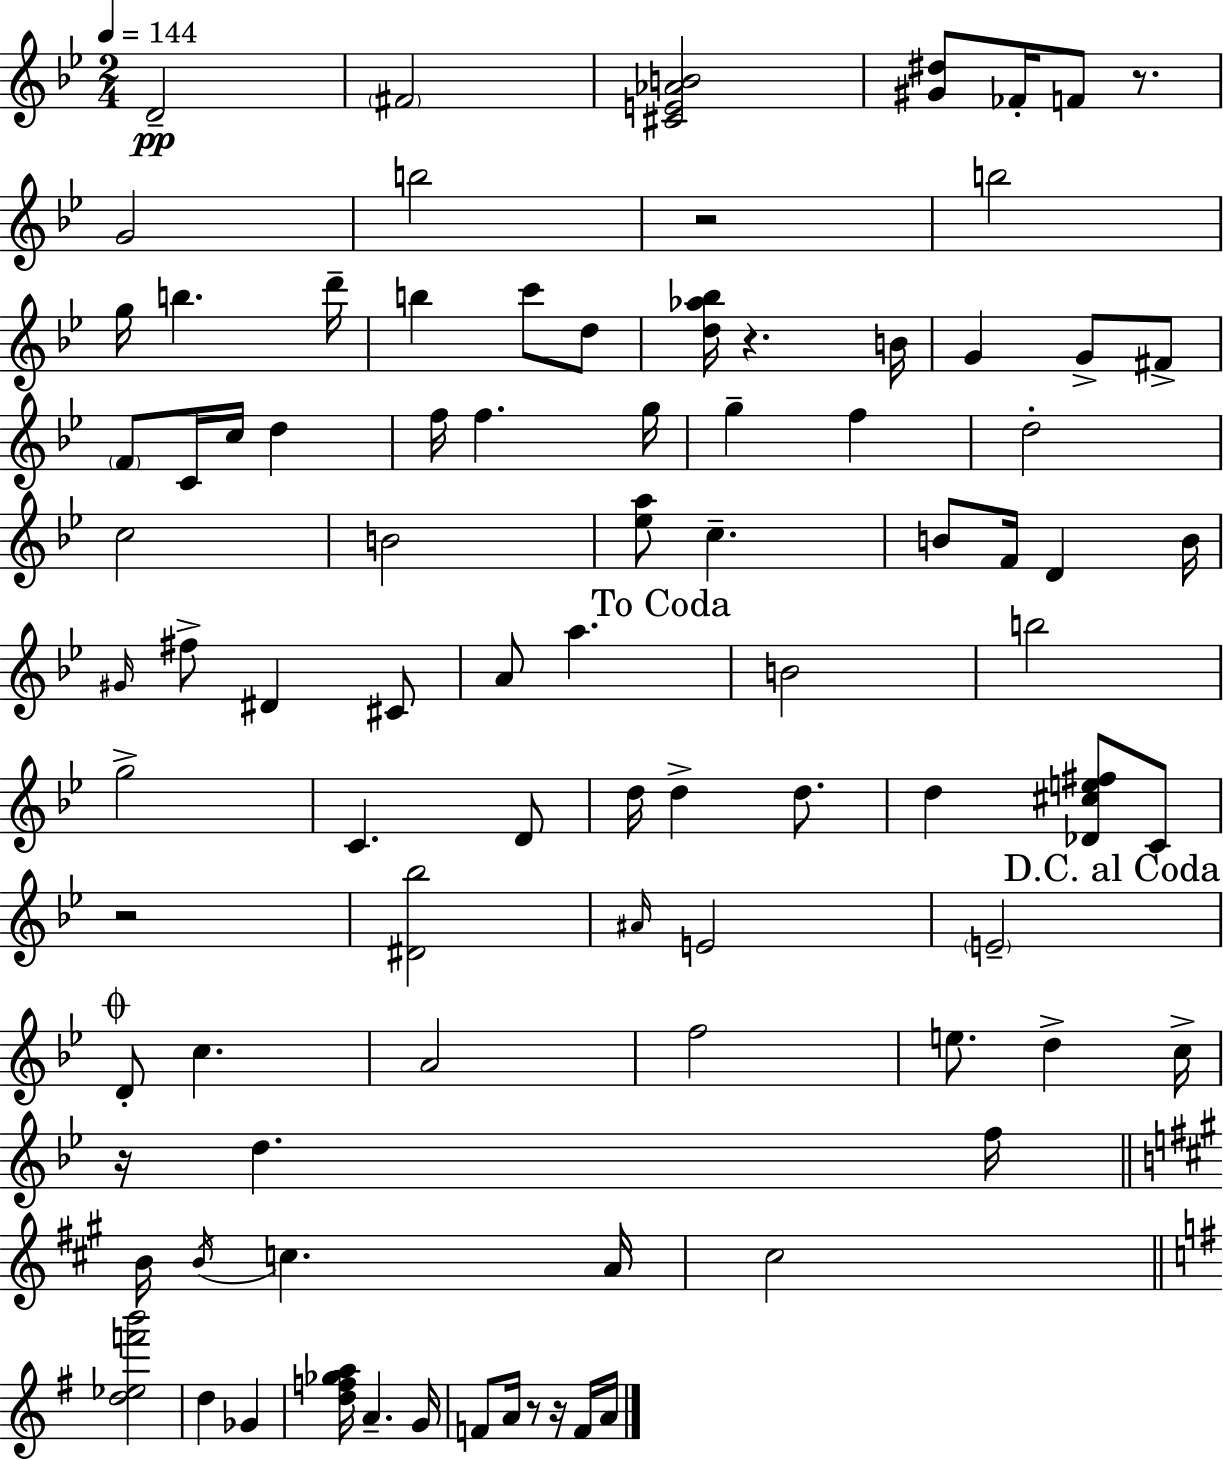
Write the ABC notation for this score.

X:1
T:
M:2/4
L:1/8
Q:1/4=144
K:Bb
!pp!!tenuto!D4 | ^F4 | [^C=E_A=B]4 | [^G^d] ._F/2 =F z3/2 |
G4 | =b4 | z4 | =b4 |
g/2 =b3 !tenuto!d'/2 | =b2 c' d | [d_ab]/2 z3 =B/2 | G2 !accent!G !accent!^F |
F C/2 c/2 d2 | f/2 f3 g/2 | !tenuto!g2 f2 | .d4 |
c4 | =B4 | [ea] !tenuto!c3 | =B F/2 D2 =B/2 |
{^G/2} !accent!^f ^D2 ^C | A a3 "^To Coda"| =B4 | =b4 |
!accent!g4 | C3 D | d/2 !accent!d2 d3/2 | d2 [_D^c=e^f] =C |
z4 | [^Db]4 | {^A/2} =E4 | !tenuto!=E4 "^D.C. al Coda"|
!coda!.D c3 | A4 | f4 | =e3/2 !accent!d2 !accent!c/2 |
z/2 d3 f/2 ||
K:A
B/2 {/B/2} =c3 A/2 | c4 ||
K:G
[d_e=f'b']4 | d2 _G2 | [d=f_ga]/2 !tenuto!A3 =G/2 | =F A/2 z z/2 =F/2 A/2 |]